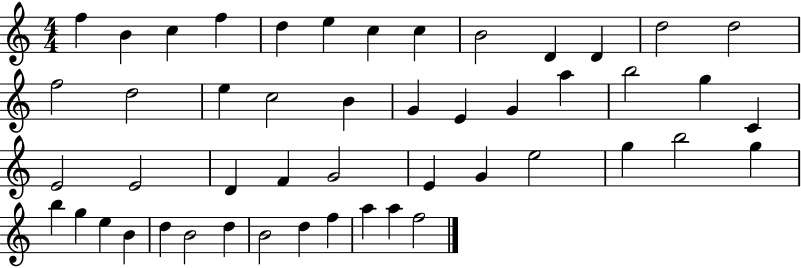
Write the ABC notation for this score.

X:1
T:
M:4/4
L:1/8
K:C
f2 B2 c2 f2 | d2 e2 c2 c2 | B4 D2 D2 | d4 d4 |
f4 d4 | e2 c4 B2 | G2 E2 G2 a2 | b4 g2 C2 |
E4 E4 | D2 F2 G4 | E2 G2 e4 | g2 b4 g2 |
b2 g2 e2 B2 | d2 B4 d2 | B4 d2 f2 | a2 a2 f4 |]